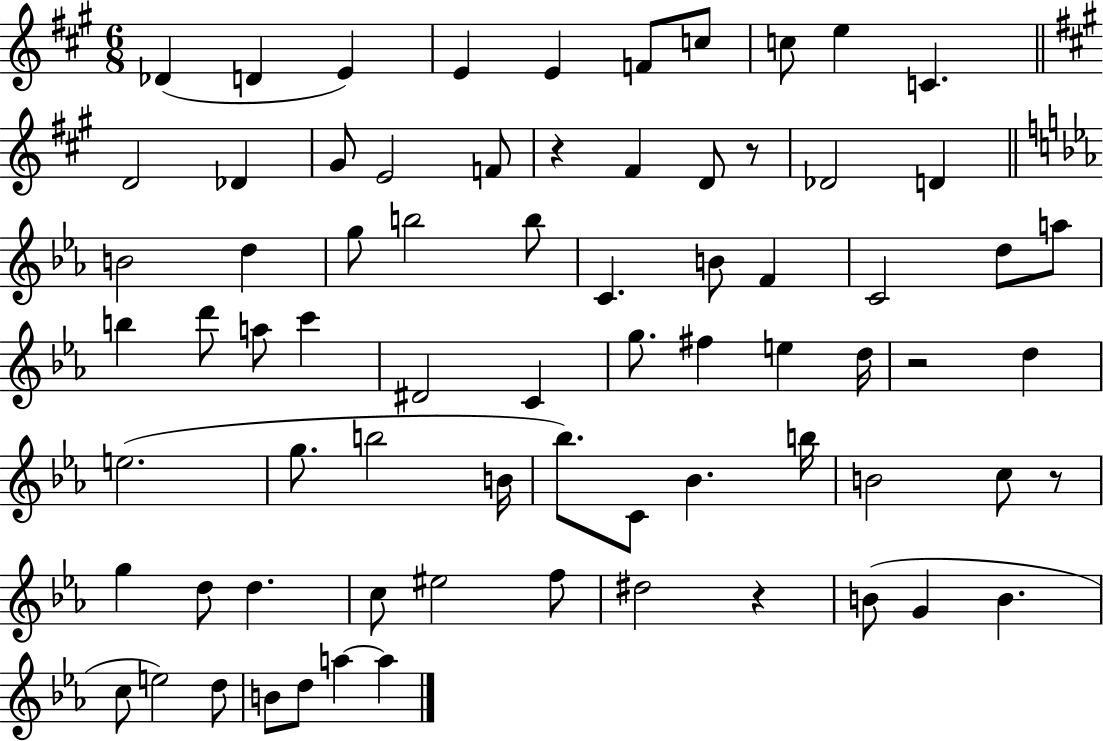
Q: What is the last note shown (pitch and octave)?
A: A5